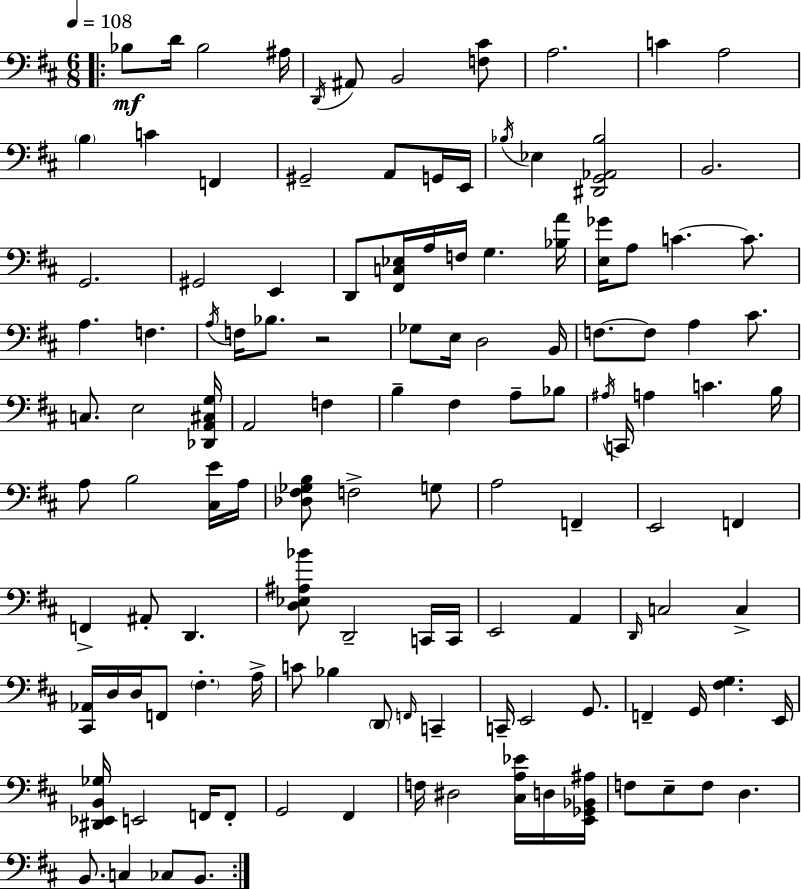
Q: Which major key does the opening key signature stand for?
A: D major